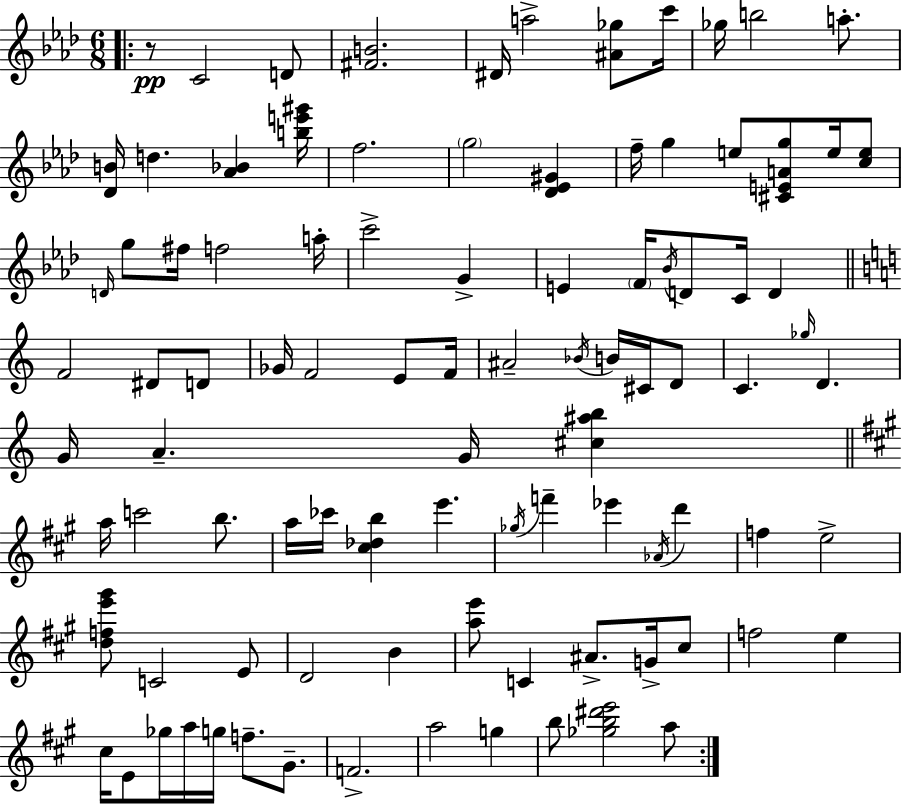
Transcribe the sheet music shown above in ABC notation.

X:1
T:
M:6/8
L:1/8
K:Fm
|: !pp!z C4 =D | [^F=B]6 | ^D/2 !accent!=a4 [^A_g] c'/2 | _g/2 =b4 .=a3/2 |
[D=B]/2 =d3 [A_B]2 [=b=e'^g']/2 | f6 | g4 [DE^G]2 | !tenuto!f/2 g2 =e [^C=E=Ag] =e/2 [=c=e] |
{=D/2} g ^f/2 =f4 .=a/2 | !accent!c'4 !accent!G2 | =E2 F/2 {/B/2} =D C/2 =D2 ||
K:C
F4 ^D =D | _G/2 F4 E F/2 | !tenuto!^A4 {/_B/2} =B/2 ^C/2 D | C3 {_g/2} D3 |
G/2 !tenuto!A3 G/2 [^c^ab]2 ||
K:A
a/2 =c'4 b3/2 | a/2 _c'/2 [^c_db]2 e'3 | {/_g/2} !tenuto!=f'2 _e'2 {/_A/2} d'2 | =f2 !accent!e4 |
[d=fe'g'] =C4 E | D4 B2 | [ae'] =C2 !accent!^A3/2 !accent!=G/2 ^c | =f4 e2 |
c/2 E _g/2 a/2 =g/2 !tenuto!=f3/2 !tenuto!^G3/2 | !accent!=F6 | a4 =g2 | b [_gb^d'e']4 a :|